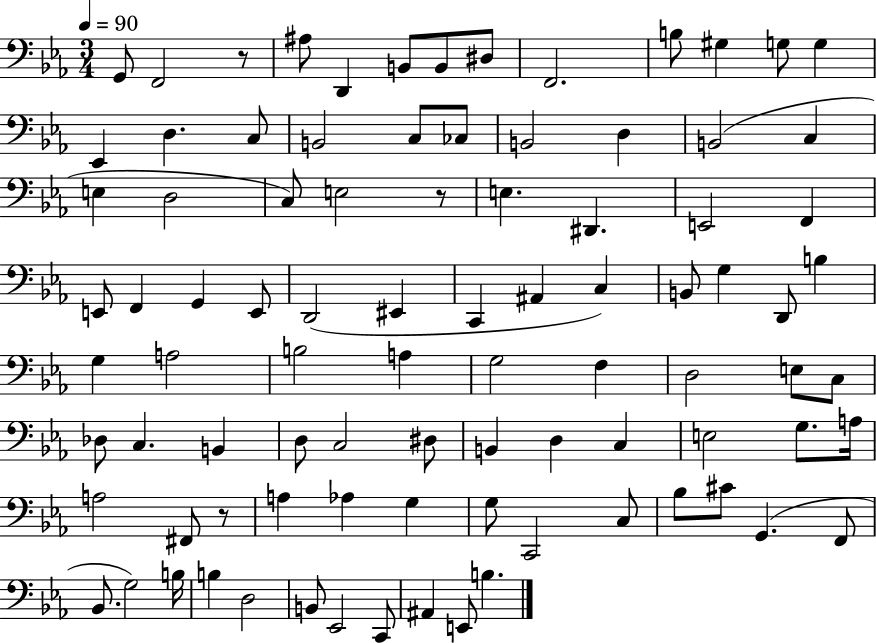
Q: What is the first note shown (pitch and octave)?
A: G2